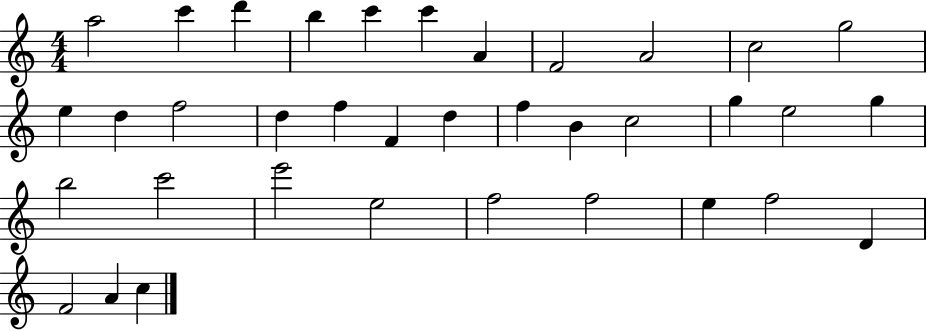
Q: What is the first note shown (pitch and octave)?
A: A5